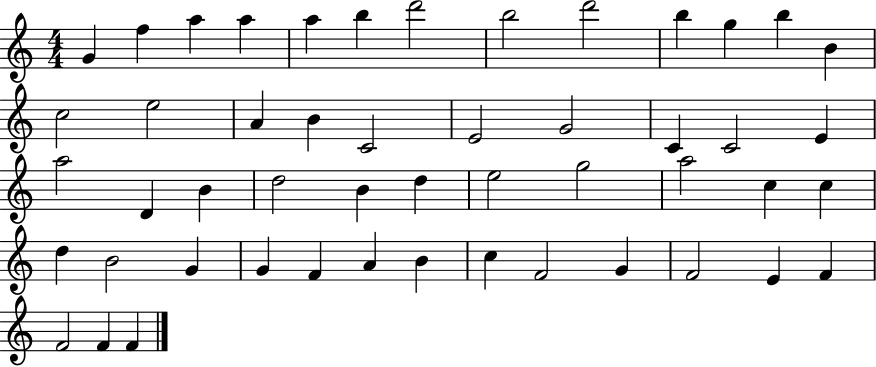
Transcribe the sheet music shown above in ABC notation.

X:1
T:
M:4/4
L:1/8
K:C
G2 f2 a2 a2 | a2 b2 d'4 | b4 d'4 | b2 g2 b2 B2 |
c4 e4 | A2 B2 C4 | E4 G4 | C2 C4 E2 |
a4 D2 B2 | d4 B2 d2 | e4 g4 | a4 c2 c2 |
d2 B4 G2 | G2 F2 A2 B2 | c2 F4 G2 | F4 E2 F2 |
F4 F2 F2 |]